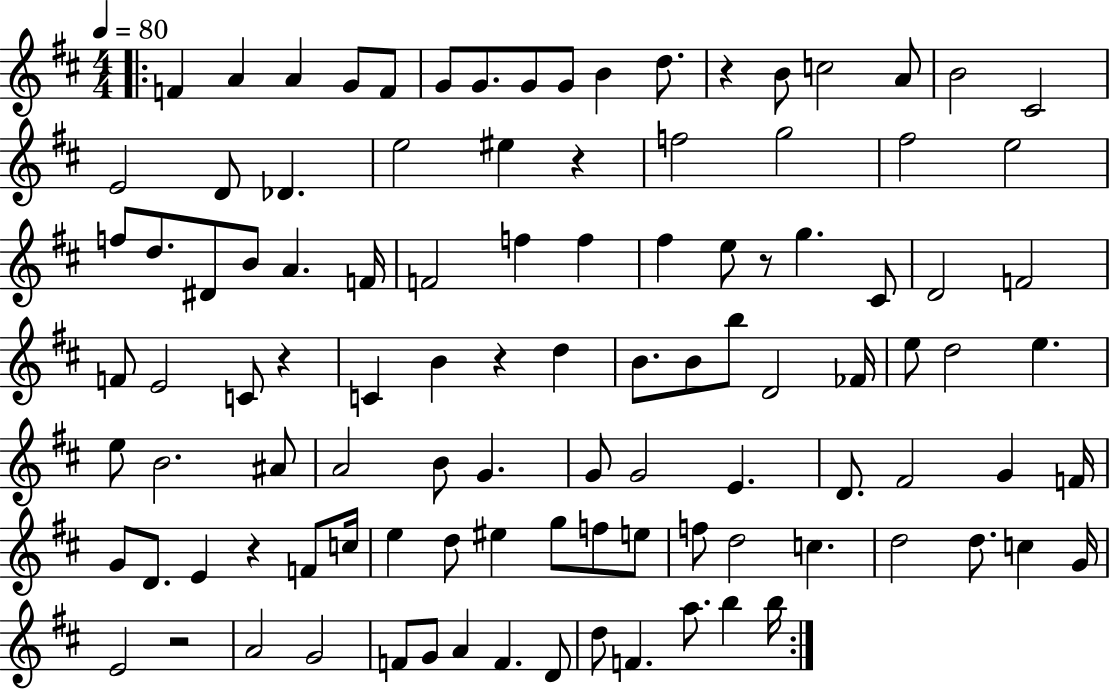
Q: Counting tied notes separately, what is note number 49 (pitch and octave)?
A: B5